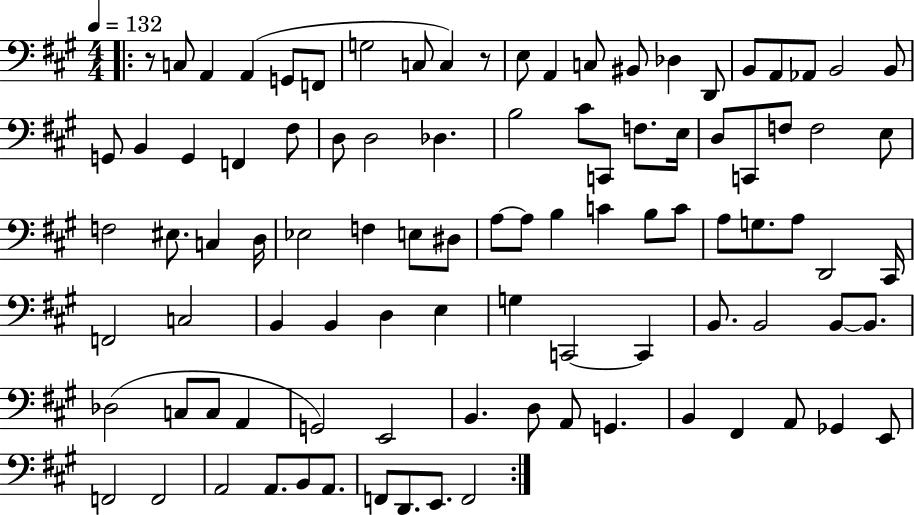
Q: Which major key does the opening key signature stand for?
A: A major